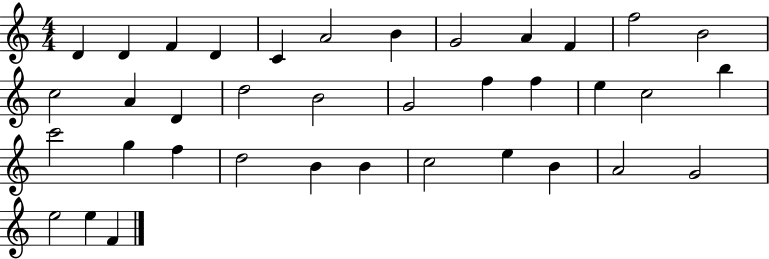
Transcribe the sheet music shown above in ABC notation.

X:1
T:
M:4/4
L:1/8
K:C
D2 D2 F2 D2 | C2 A4 B2 | G4 A2 F2 | f4 B4 |
c4 A2 D2 | d4 B4 | G4 f2 f2 | e2 c4 b2 |
c'4 g2 f2 | d4 B2 B2 | c4 e2 B2 | A4 G4 |
e4 e2 F2 |]